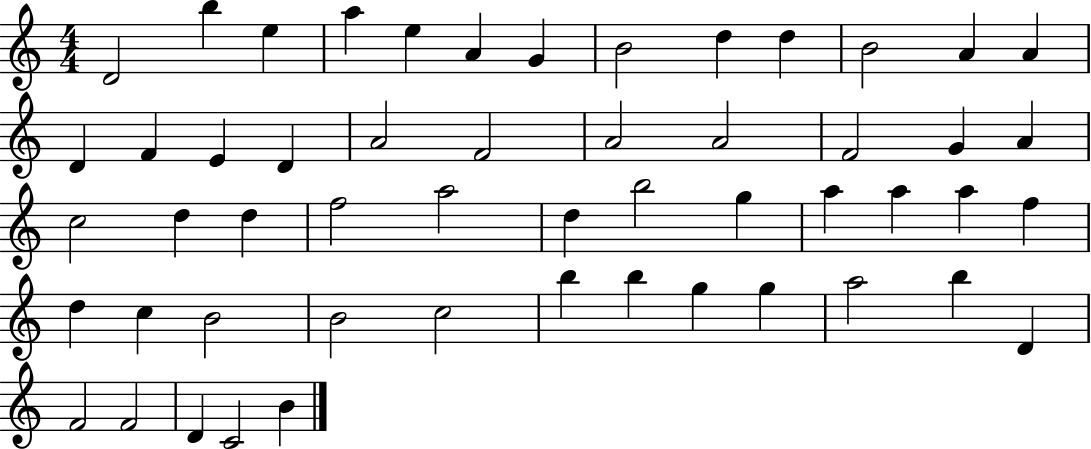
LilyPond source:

{
  \clef treble
  \numericTimeSignature
  \time 4/4
  \key c \major
  d'2 b''4 e''4 | a''4 e''4 a'4 g'4 | b'2 d''4 d''4 | b'2 a'4 a'4 | \break d'4 f'4 e'4 d'4 | a'2 f'2 | a'2 a'2 | f'2 g'4 a'4 | \break c''2 d''4 d''4 | f''2 a''2 | d''4 b''2 g''4 | a''4 a''4 a''4 f''4 | \break d''4 c''4 b'2 | b'2 c''2 | b''4 b''4 g''4 g''4 | a''2 b''4 d'4 | \break f'2 f'2 | d'4 c'2 b'4 | \bar "|."
}